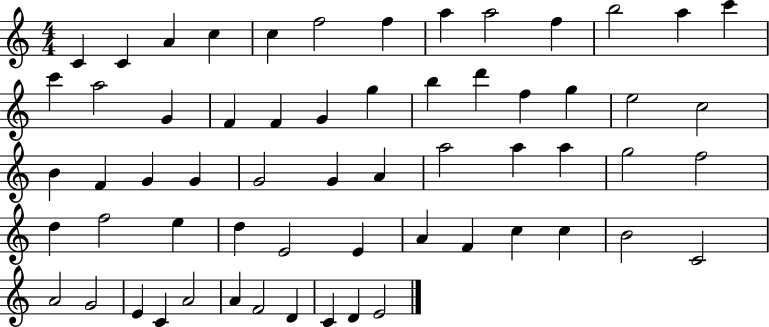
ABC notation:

X:1
T:
M:4/4
L:1/8
K:C
C2 C2 A2 c2 | c2 f4 f2 | a2 a4 f2 | b4 a2 c'2 |
c'2 a4 G2 | F2 F2 G2 g2 | b2 d'2 f2 g2 | e4 c4 |
B2 F2 G2 G2 | G4 G2 A2 | a4 a2 a2 | g4 f4 |
d2 f4 e2 | d2 E4 E2 | A2 F2 c2 c2 | B4 C4 |
A4 G4 | E2 C2 A4 | A2 F4 D2 | C2 D2 E4 |]